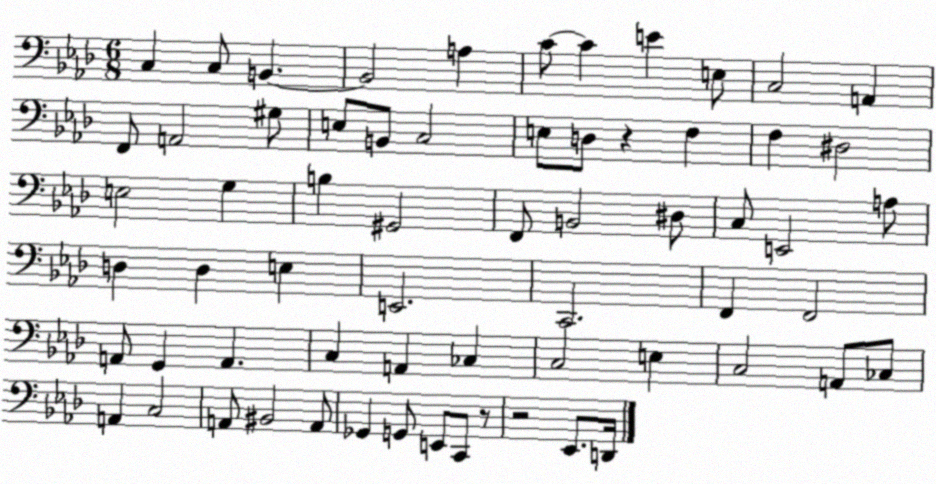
X:1
T:
M:6/8
L:1/8
K:Ab clef=bass
C,2 C, =B,,3- | =B,,4 =A,2 | C- C2 =E2 =E, | C,4 =A,,2 |
F,, =A,,4 ^G, | =E, =B,, C,4 | =E, =D, z2 F,2 | F,2 ^D,4 |
=E,4 G,2 | =B,2 ^G,,4 | F,, =B,,4 ^D, | C, =E,,4 =A, |
=D,2 =D,2 =E,2 | =E,,6 | C,,6 | F,,2 F,,4 |
=A,, G,,2 =A,,3 | C,2 =A,,2 _C,2 | C,4 =E,2 | C,4 =A,, _C, |
=A,,2 C,4 | =A,, ^B,,4 =A,, | _G,,2 =G,, =E,, C,, z | z4 E,,3/2 =D,,/2 |]